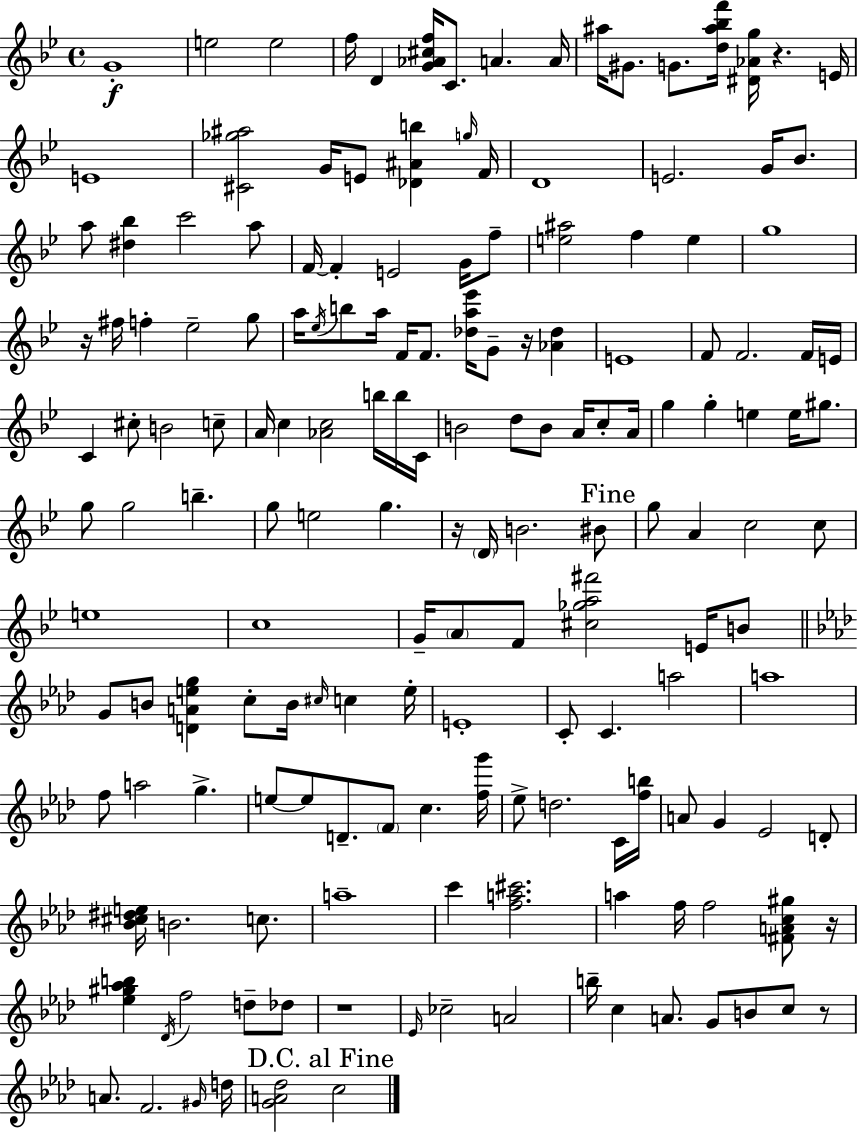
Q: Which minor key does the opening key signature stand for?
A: G minor